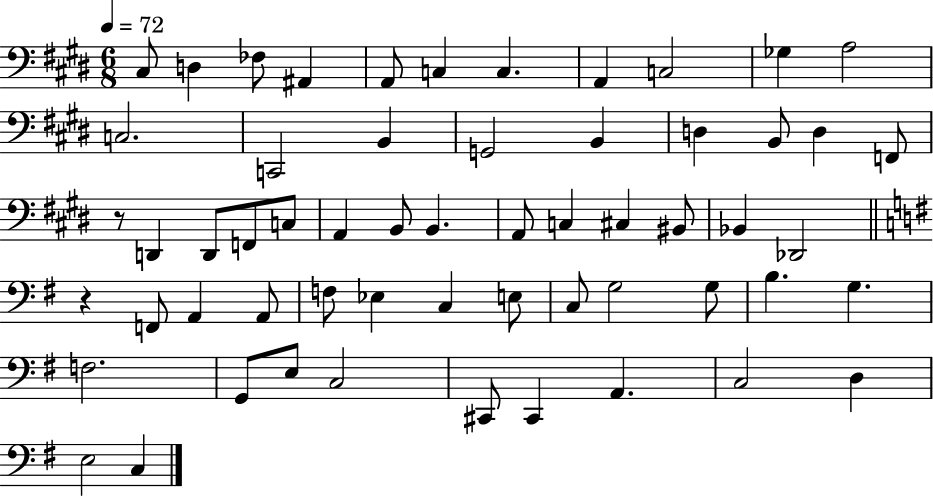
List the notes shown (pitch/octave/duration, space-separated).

C#3/e D3/q Fb3/e A#2/q A2/e C3/q C3/q. A2/q C3/h Gb3/q A3/h C3/h. C2/h B2/q G2/h B2/q D3/q B2/e D3/q F2/e R/e D2/q D2/e F2/e C3/e A2/q B2/e B2/q. A2/e C3/q C#3/q B#2/e Bb2/q Db2/h R/q F2/e A2/q A2/e F3/e Eb3/q C3/q E3/e C3/e G3/h G3/e B3/q. G3/q. F3/h. G2/e E3/e C3/h C#2/e C#2/q A2/q. C3/h D3/q E3/h C3/q